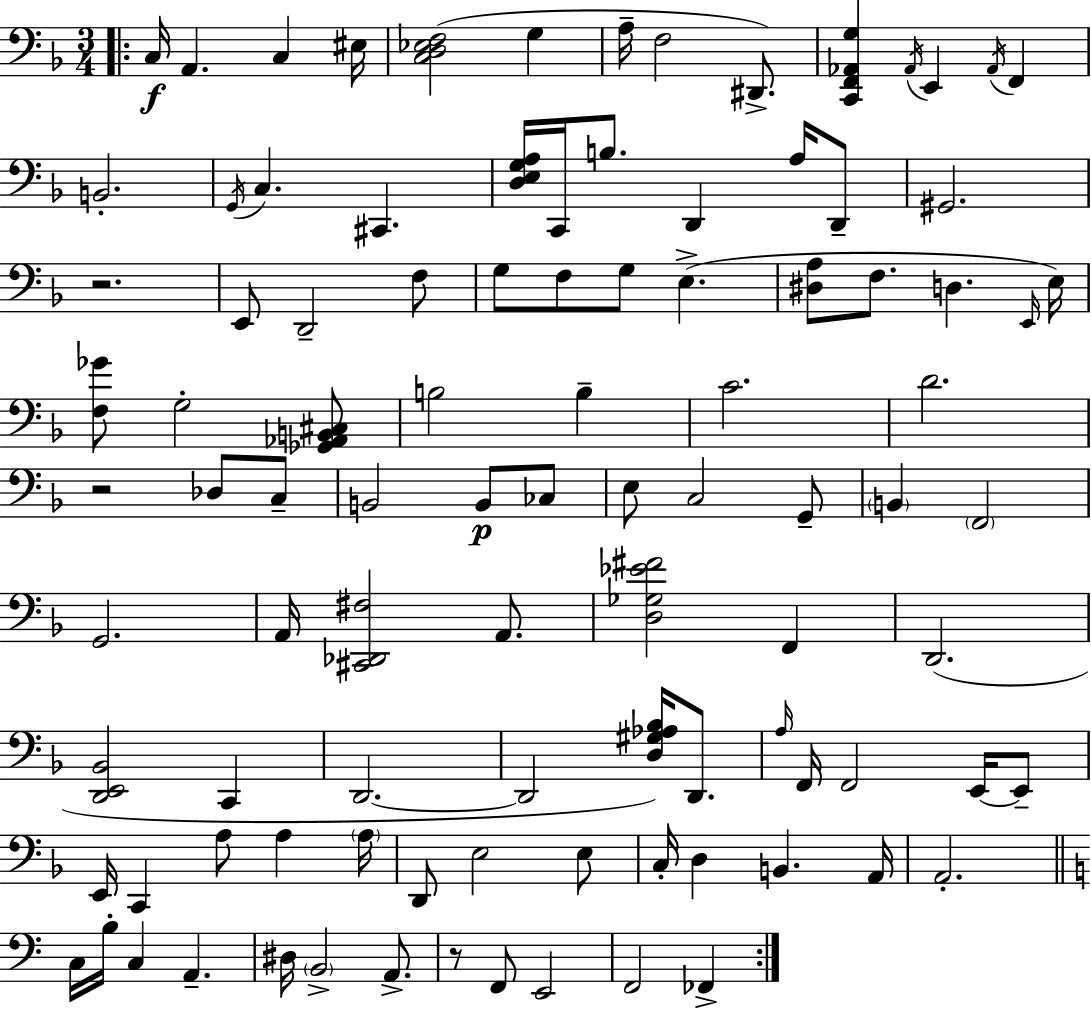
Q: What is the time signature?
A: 3/4